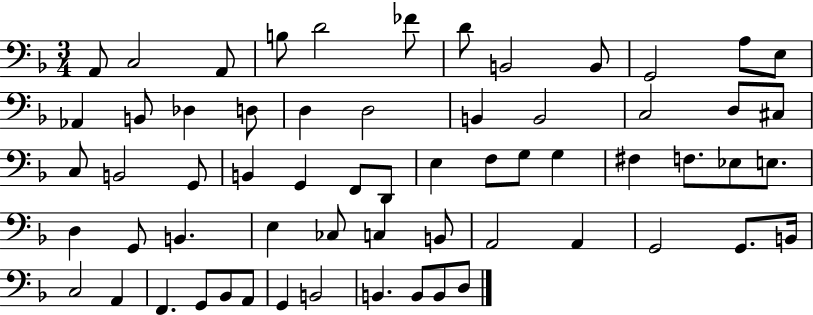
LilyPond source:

{
  \clef bass
  \numericTimeSignature
  \time 3/4
  \key f \major
  a,8 c2 a,8 | b8 d'2 fes'8 | d'8 b,2 b,8 | g,2 a8 e8 | \break aes,4 b,8 des4 d8 | d4 d2 | b,4 b,2 | c2 d8 cis8 | \break c8 b,2 g,8 | b,4 g,4 f,8 d,8 | e4 f8 g8 g4 | fis4 f8. ees8 e8. | \break d4 g,8 b,4. | e4 ces8 c4 b,8 | a,2 a,4 | g,2 g,8. b,16 | \break c2 a,4 | f,4. g,8 bes,8 a,8 | g,4 b,2 | b,4. b,8 b,8 d8 | \break \bar "|."
}